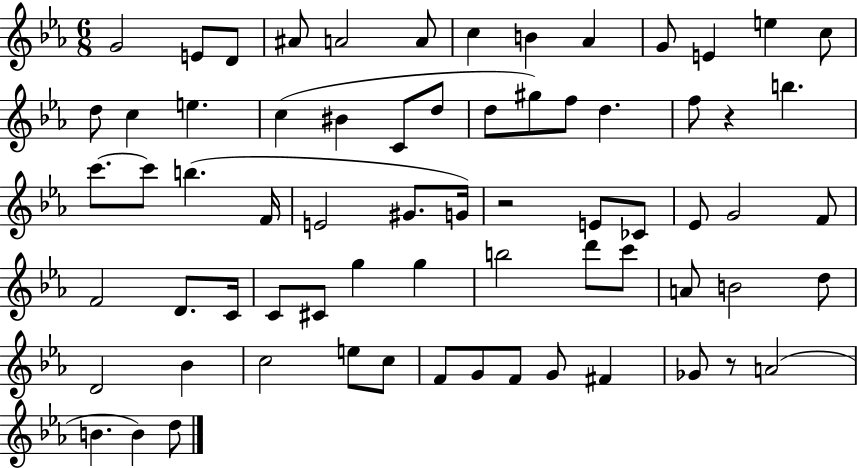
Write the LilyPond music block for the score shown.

{
  \clef treble
  \numericTimeSignature
  \time 6/8
  \key ees \major
  g'2 e'8 d'8 | ais'8 a'2 a'8 | c''4 b'4 aes'4 | g'8 e'4 e''4 c''8 | \break d''8 c''4 e''4. | c''4( bis'4 c'8 d''8 | d''8 gis''8) f''8 d''4. | f''8 r4 b''4. | \break c'''8.~ c'''8 b''4.( f'16 | e'2 gis'8. g'16) | r2 e'8 ces'8 | ees'8 g'2 f'8 | \break f'2 d'8. c'16 | c'8 cis'8 g''4 g''4 | b''2 d'''8 c'''8 | a'8 b'2 d''8 | \break d'2 bes'4 | c''2 e''8 c''8 | f'8 g'8 f'8 g'8 fis'4 | ges'8 r8 a'2( | \break b'4. b'4) d''8 | \bar "|."
}